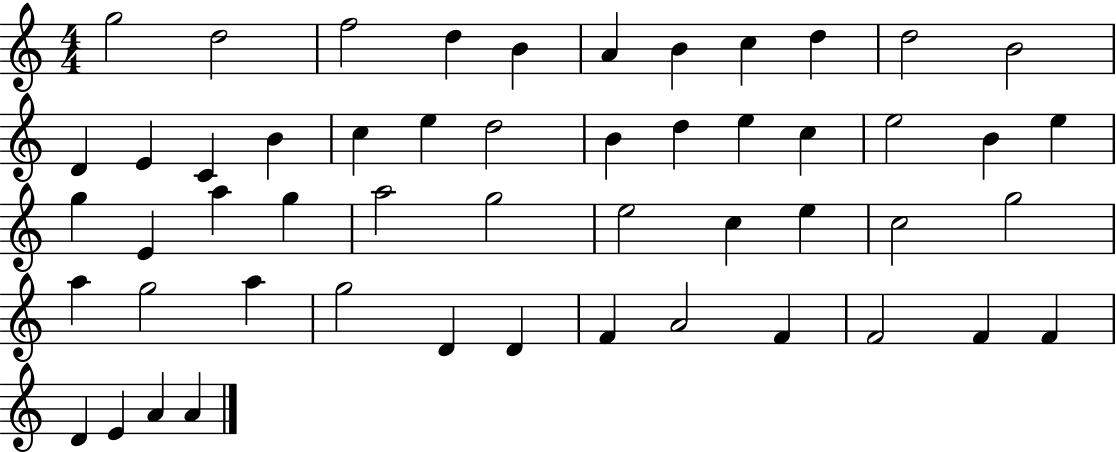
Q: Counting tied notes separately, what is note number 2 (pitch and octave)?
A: D5